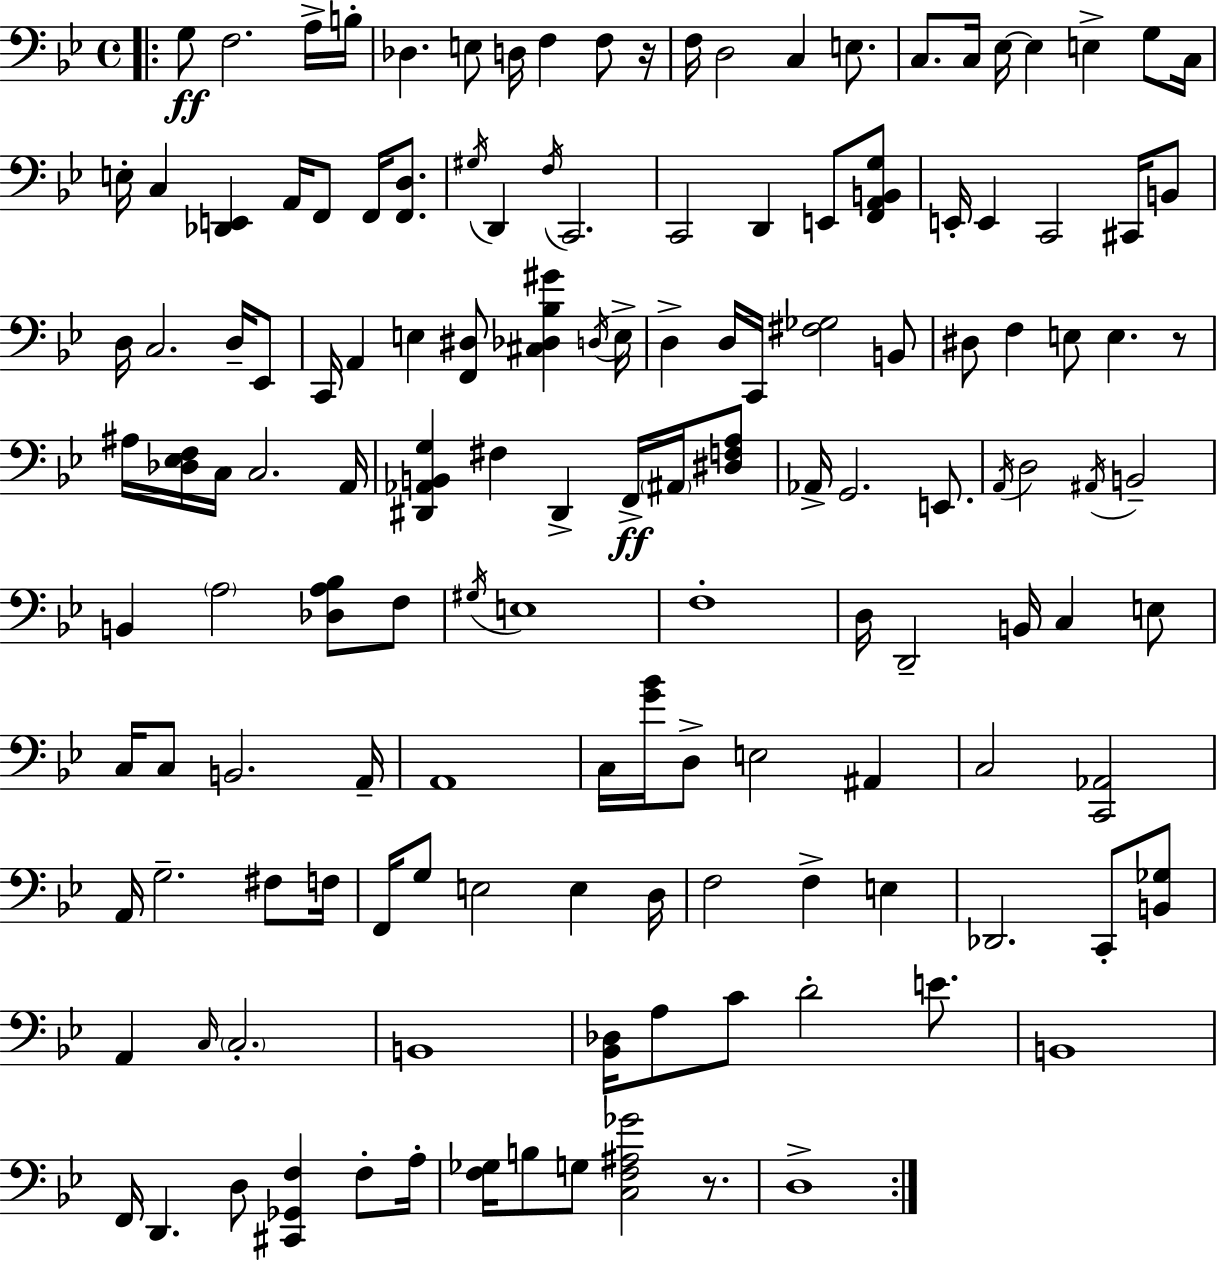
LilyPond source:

{
  \clef bass
  \time 4/4
  \defaultTimeSignature
  \key bes \major
  \repeat volta 2 { \bar ".|:" g8\ff f2. a16-> b16-. | des4. e8 d16 f4 f8 r16 | f16 d2 c4 e8. | c8. c16 ees16~ ees4 e4-> g8 c16 | \break e16-. c4 <des, e,>4 a,16 f,8 f,16 <f, d>8. | \acciaccatura { gis16 } d,4 \acciaccatura { f16 } c,2. | c,2 d,4 e,8 <f, a, b, g>8 | e,16-. e,4 c,2 cis,16 b,8 | \break d16 c2. d16-- ees,8 | c,16 a,4 e4 <f, dis>8 <cis des bes gis'>4 \acciaccatura { d16 } e16-> | d4-> d16 c,16 <fis ges>2 b,8 | dis8 f4 e8 e4. r8 | \break ais16 <des ees f>16 c16 c2. a,16 | <dis, aes, b, g>4 fis4 dis,4-> f,16->\ff \parenthesize ais,16 <dis f a>8 | aes,16-> g,2. e,8. | \acciaccatura { a,16 } d2 \acciaccatura { ais,16 } b,2-- | \break b,4 \parenthesize a2 <des a bes>8 f8 | \acciaccatura { gis16 } e1 | f1-. | d16 d,2-- b,16 c4 e8 | \break c16 c8 b,2. a,16-- | a,1 | c16 <g' bes'>16 d8-> e2 ais,4 | c2 <c, aes,>2 | \break a,16 g2.-- fis8 f16 | f,16 g8 e2 e4 d16 | f2 f4-> e4 | des,2. c,8-. <b, ges>8 | \break a,4 \grace { c16 } \parenthesize c2.-. | b,1 | <bes, des>16 a8 c'8 d'2-. e'8. | b,1 | \break f,16 d,4. d8 <cis, ges, f>4 f8-. a16-. | <f ges>16 b8 g8 <c f ais ges'>2 r8. | d1-> | }
}